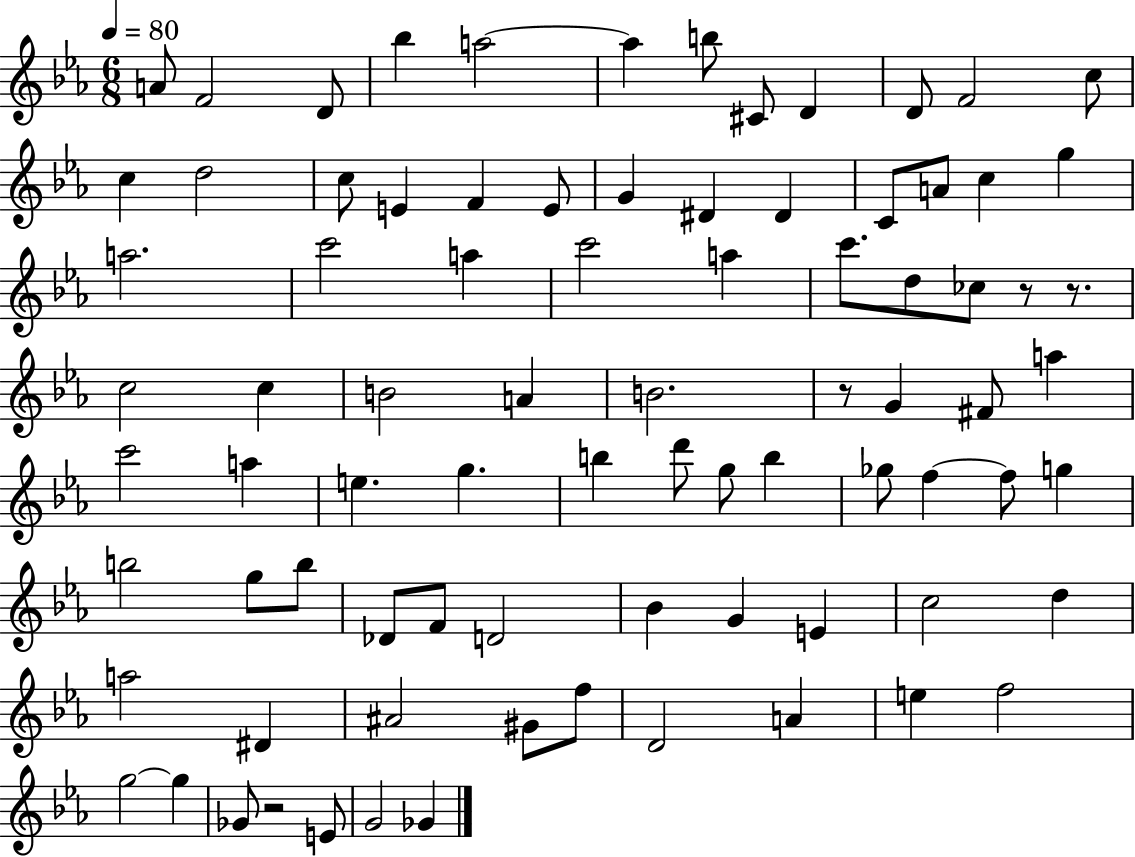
X:1
T:
M:6/8
L:1/8
Q:1/4=80
K:Eb
=A F4 D | b2 =a4- | =a2 =b ^C D2 | D F4 c |
c2 d4 | c =E2 F2 =E | G2 ^D2 ^D2 | C =A c2 g2 |
=a6 | c'4 =a2 | c'4 =a2 | c'3/2 d _c z z3/2 |
c4 c2 | =B4 =A2 | =B6 | z G2 ^F =a2 |
c'4 =a2 | =e3 g3 | =b2 d' g =b2 | _g f2- f =g2 |
=b4 g =b | _D F =D4 | B2 G2 =E2 | c4 d2 |
=a4 ^D2 | ^A4 ^G f | D4 =A2 | =e2 f4 |
g4- g2 | _G z4 =E | G4 _G2 |]